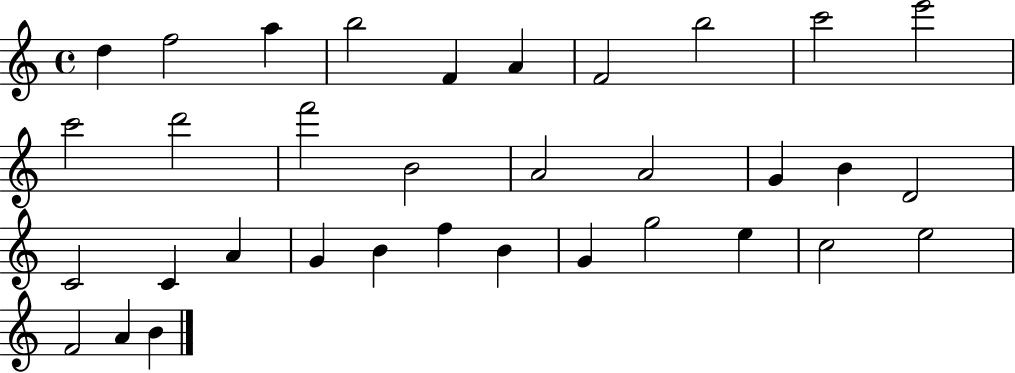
{
  \clef treble
  \time 4/4
  \defaultTimeSignature
  \key c \major
  d''4 f''2 a''4 | b''2 f'4 a'4 | f'2 b''2 | c'''2 e'''2 | \break c'''2 d'''2 | f'''2 b'2 | a'2 a'2 | g'4 b'4 d'2 | \break c'2 c'4 a'4 | g'4 b'4 f''4 b'4 | g'4 g''2 e''4 | c''2 e''2 | \break f'2 a'4 b'4 | \bar "|."
}